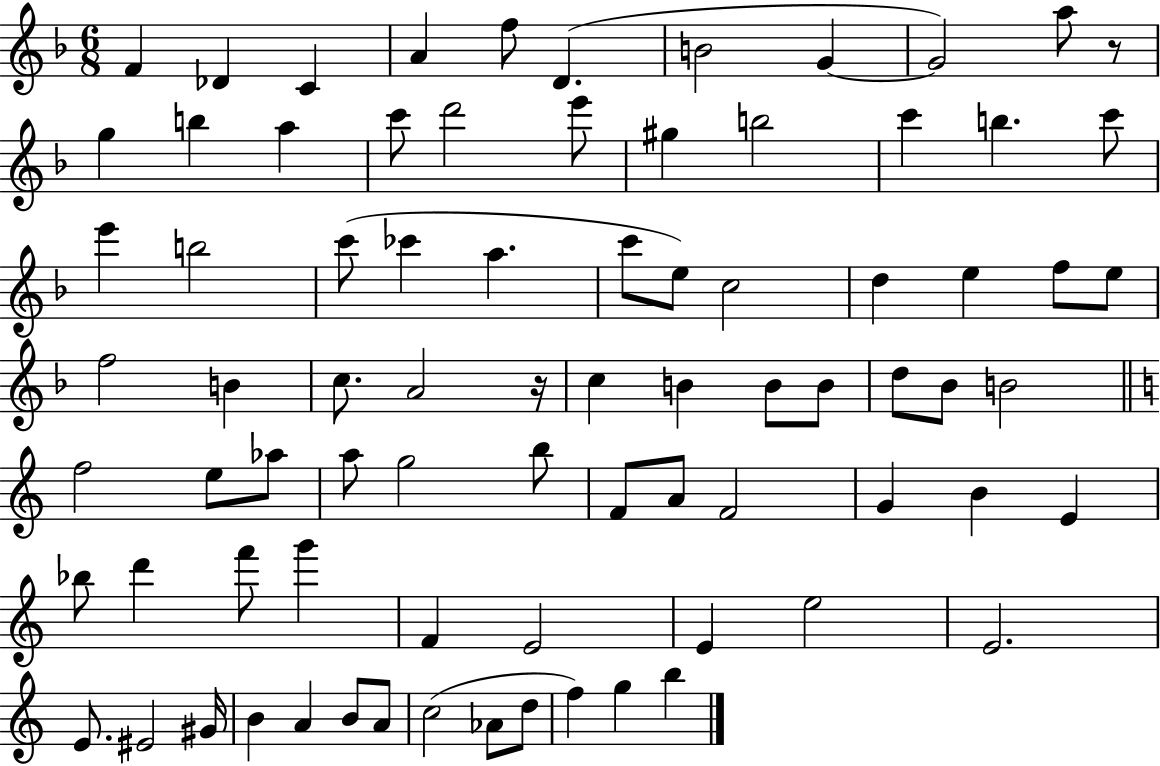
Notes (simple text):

F4/q Db4/q C4/q A4/q F5/e D4/q. B4/h G4/q G4/h A5/e R/e G5/q B5/q A5/q C6/e D6/h E6/e G#5/q B5/h C6/q B5/q. C6/e E6/q B5/h C6/e Cb6/q A5/q. C6/e E5/e C5/h D5/q E5/q F5/e E5/e F5/h B4/q C5/e. A4/h R/s C5/q B4/q B4/e B4/e D5/e Bb4/e B4/h F5/h E5/e Ab5/e A5/e G5/h B5/e F4/e A4/e F4/h G4/q B4/q E4/q Bb5/e D6/q F6/e G6/q F4/q E4/h E4/q E5/h E4/h. E4/e. E#4/h G#4/s B4/q A4/q B4/e A4/e C5/h Ab4/e D5/e F5/q G5/q B5/q